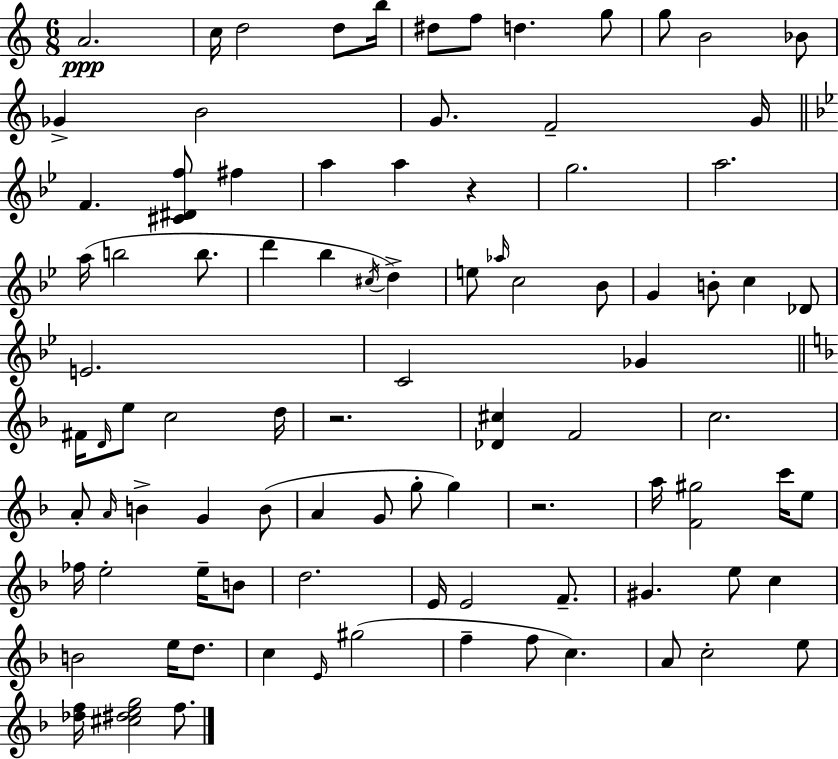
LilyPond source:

{
  \clef treble
  \numericTimeSignature
  \time 6/8
  \key a \minor
  a'2.\ppp | c''16 d''2 d''8 b''16 | dis''8 f''8 d''4. g''8 | g''8 b'2 bes'8 | \break ges'4-> b'2 | g'8. f'2-- g'16 | \bar "||" \break \key bes \major f'4. <cis' dis' f''>8 fis''4 | a''4 a''4 r4 | g''2. | a''2. | \break a''16( b''2 b''8. | d'''4 bes''4 \acciaccatura { cis''16 }) d''4-> | e''8 \grace { aes''16 } c''2 bes'8 | g'4 b'8-. c''4 des'8 | \break e'2. | c'2 ges'4 | \bar "||" \break \key d \minor fis'16 \grace { d'16 } e''8 c''2 d''16 | r2. | <des' cis''>4 f'2 | c''2. | \break a'8-. \grace { a'16 } b'4-> g'4 b'8( | a'4 g'8 g''8-. g''4) | r2. | a''16 <f' gis''>2 c'''16 e''8 | \break fes''16 e''2-. e''16-- b'8 | d''2. | e'16 e'2 f'8.-- | gis'4. e''8 c''4 | \break b'2 e''16 d''8. | c''4 \grace { e'16 } gis''2( | f''4-- f''8 c''4.) | a'8 c''2-. e''8 | \break <des'' f''>16 <cis'' dis'' e'' g''>2 f''8. | \bar "|."
}